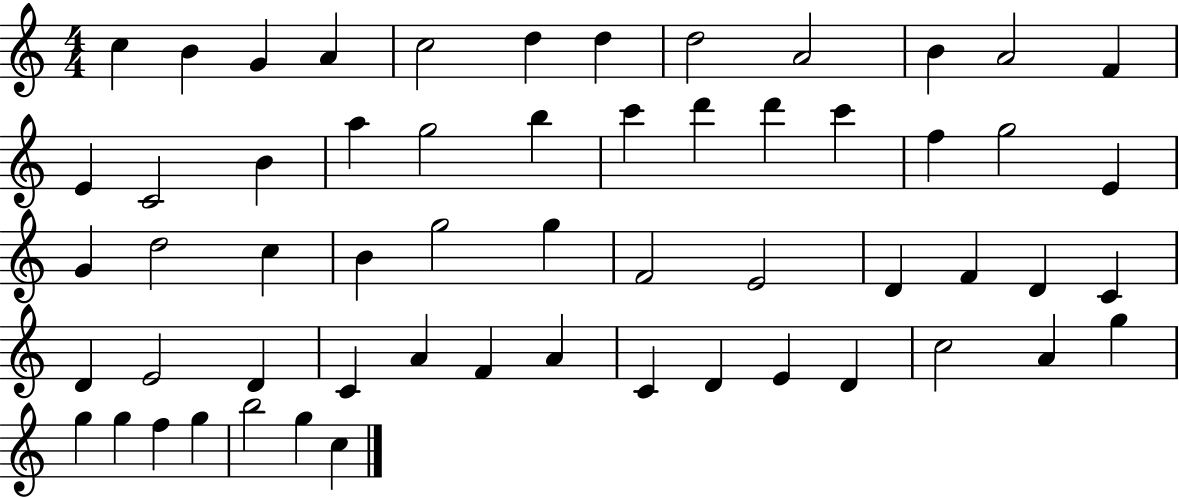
X:1
T:
M:4/4
L:1/8
K:C
c2 B2 G2 A2 | c4 d2 d2 | d4 A4 | B2 A4 F2 |
E2 C4 B2 | a2 g4 b2 | c'2 d'2 d'2 c'2 | f2 g4 E2 |
G2 d4 c2 | B2 g4 g2 | F4 E4 | D2 F2 D2 C2 |
D2 E4 D2 | C2 A2 F2 A2 | C2 D2 E2 D2 | c4 A2 g2 |
g2 g2 f2 g2 | b4 g2 c2 |]